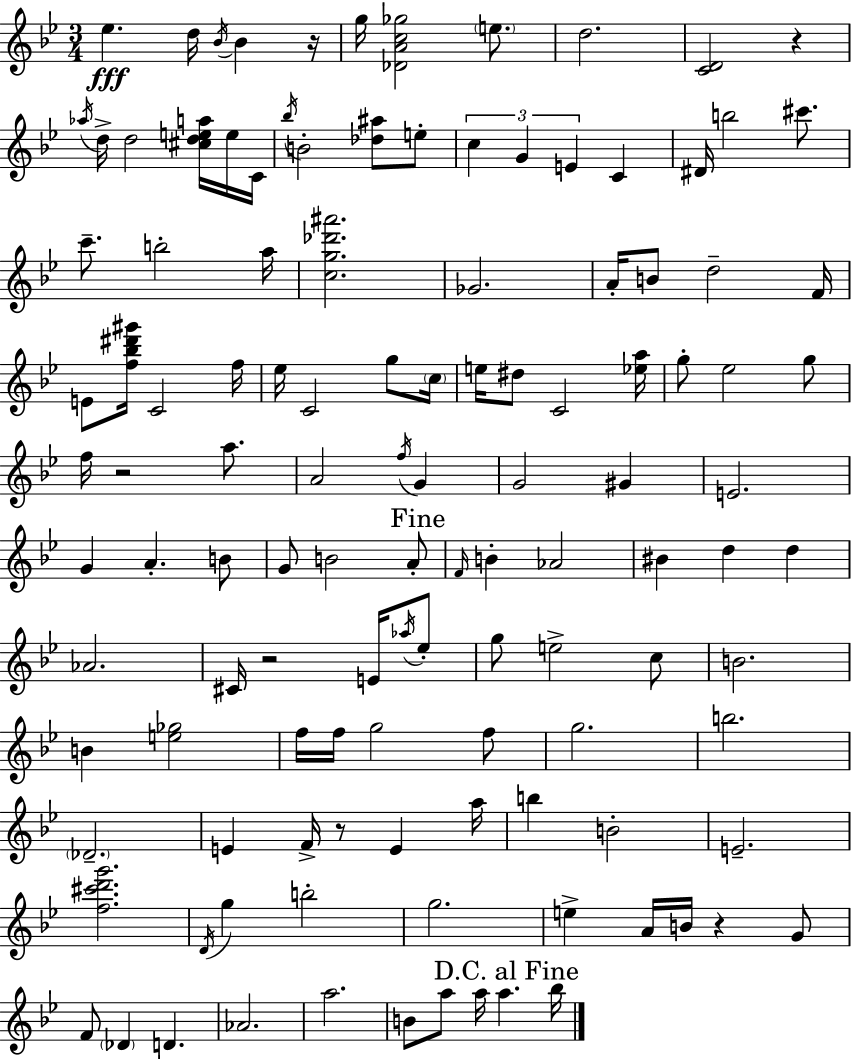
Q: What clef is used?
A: treble